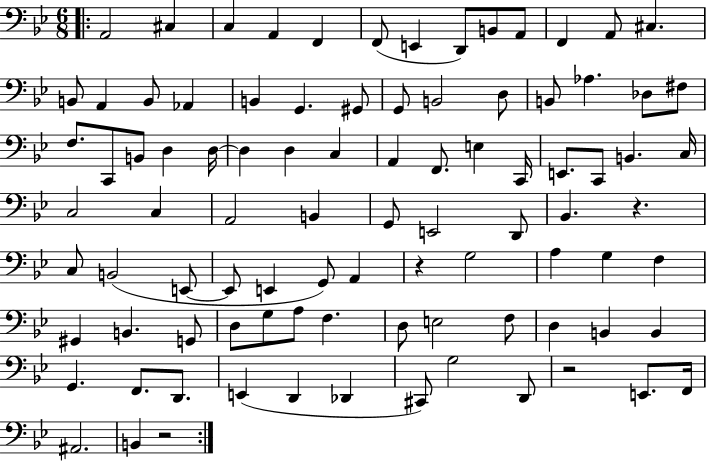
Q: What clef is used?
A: bass